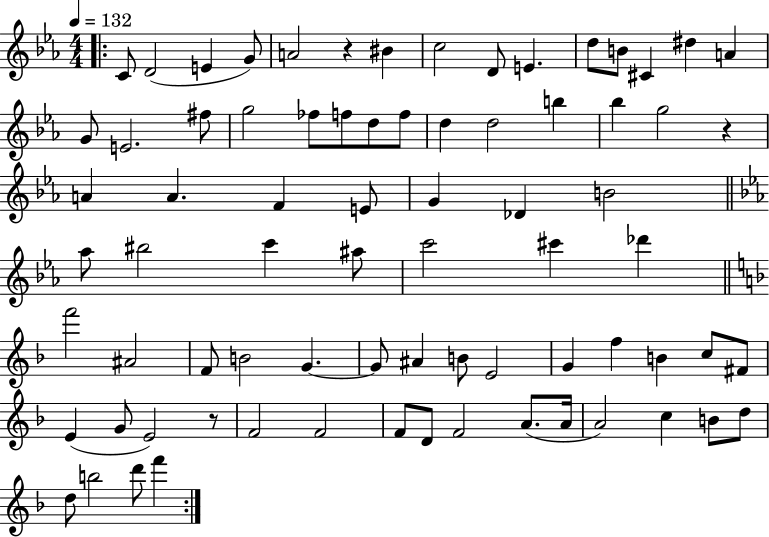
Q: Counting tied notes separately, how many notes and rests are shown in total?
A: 76